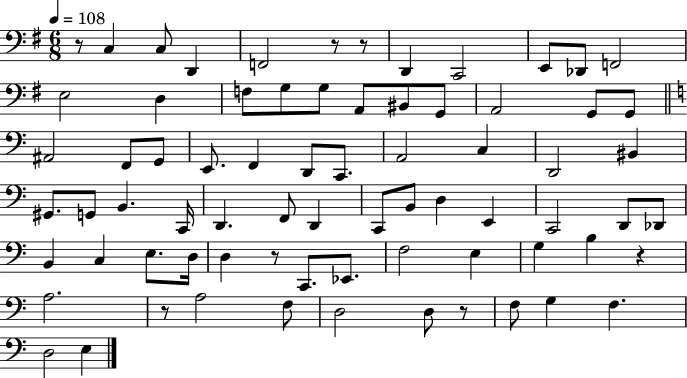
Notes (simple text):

R/e C3/q C3/e D2/q F2/h R/e R/e D2/q C2/h E2/e Db2/e F2/h E3/h D3/q F3/e G3/e G3/e A2/e B#2/e G2/e A2/h G2/e G2/e A#2/h F2/e G2/e E2/e. F2/q D2/e C2/e. A2/h C3/q D2/h B#2/q G#2/e. G2/e B2/q. C2/s D2/q. F2/e D2/q C2/e B2/e D3/q E2/q C2/h D2/e Db2/e B2/q C3/q E3/e. D3/s D3/q R/e C2/e. Eb2/e. F3/h E3/q G3/q B3/q R/q A3/h. R/e A3/h F3/e D3/h D3/e R/e F3/e G3/q F3/q. D3/h E3/q